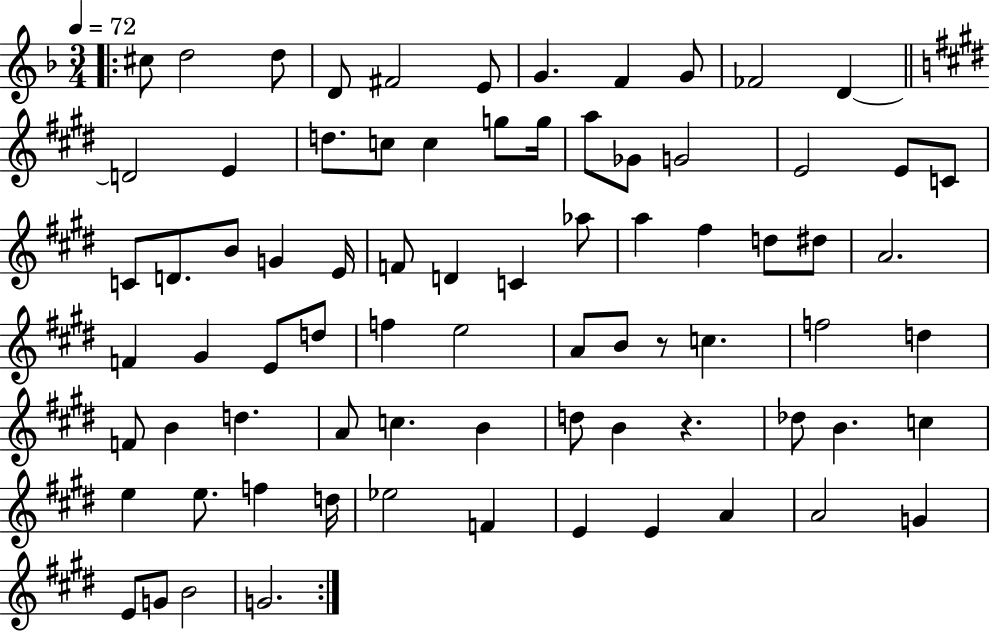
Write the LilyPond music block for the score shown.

{
  \clef treble
  \numericTimeSignature
  \time 3/4
  \key f \major
  \tempo 4 = 72
  \repeat volta 2 { \bar ".|:" cis''8 d''2 d''8 | d'8 fis'2 e'8 | g'4. f'4 g'8 | fes'2 d'4~ | \break \bar "||" \break \key e \major d'2 e'4 | d''8. c''8 c''4 g''8 g''16 | a''8 ges'8 g'2 | e'2 e'8 c'8 | \break c'8 d'8. b'8 g'4 e'16 | f'8 d'4 c'4 aes''8 | a''4 fis''4 d''8 dis''8 | a'2. | \break f'4 gis'4 e'8 d''8 | f''4 e''2 | a'8 b'8 r8 c''4. | f''2 d''4 | \break f'8 b'4 d''4. | a'8 c''4. b'4 | d''8 b'4 r4. | des''8 b'4. c''4 | \break e''4 e''8. f''4 d''16 | ees''2 f'4 | e'4 e'4 a'4 | a'2 g'4 | \break e'8 g'8 b'2 | g'2. | }
}